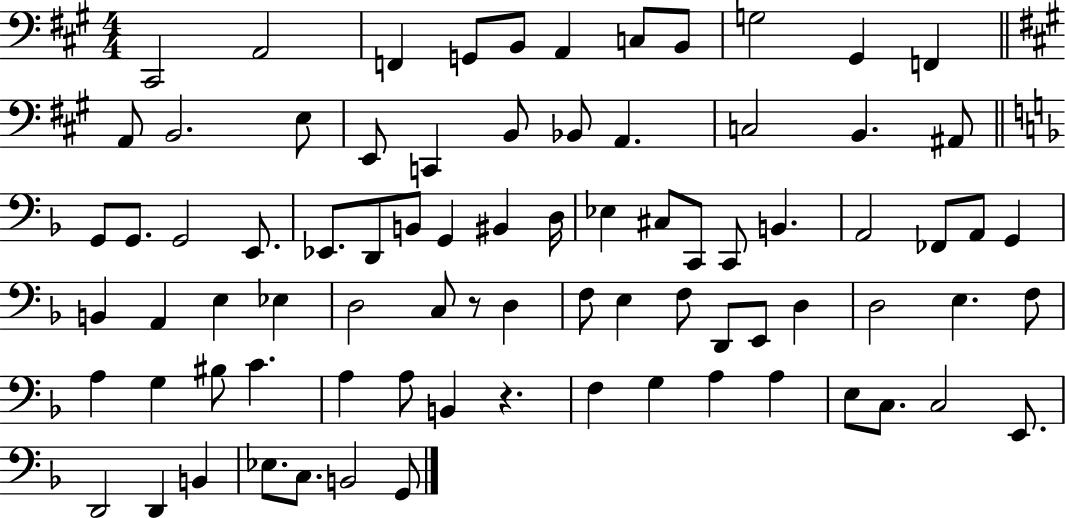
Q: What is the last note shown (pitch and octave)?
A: G2